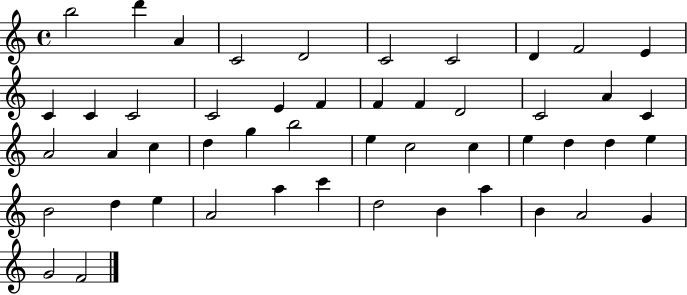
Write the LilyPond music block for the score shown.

{
  \clef treble
  \time 4/4
  \defaultTimeSignature
  \key c \major
  b''2 d'''4 a'4 | c'2 d'2 | c'2 c'2 | d'4 f'2 e'4 | \break c'4 c'4 c'2 | c'2 e'4 f'4 | f'4 f'4 d'2 | c'2 a'4 c'4 | \break a'2 a'4 c''4 | d''4 g''4 b''2 | e''4 c''2 c''4 | e''4 d''4 d''4 e''4 | \break b'2 d''4 e''4 | a'2 a''4 c'''4 | d''2 b'4 a''4 | b'4 a'2 g'4 | \break g'2 f'2 | \bar "|."
}